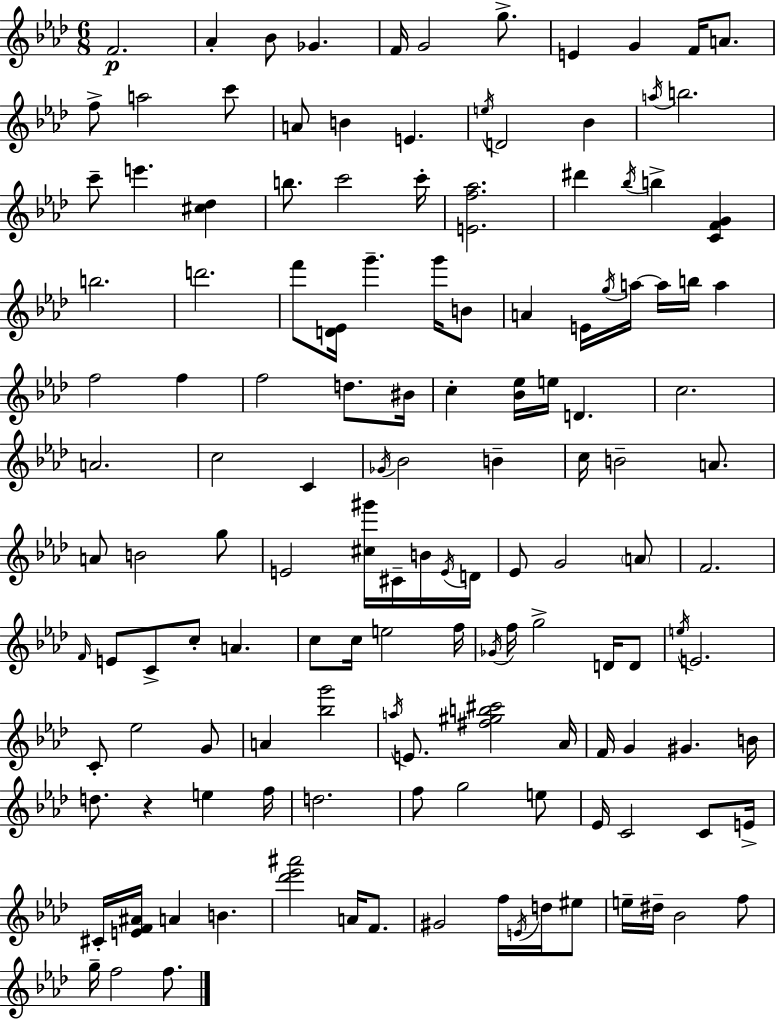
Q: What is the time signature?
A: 6/8